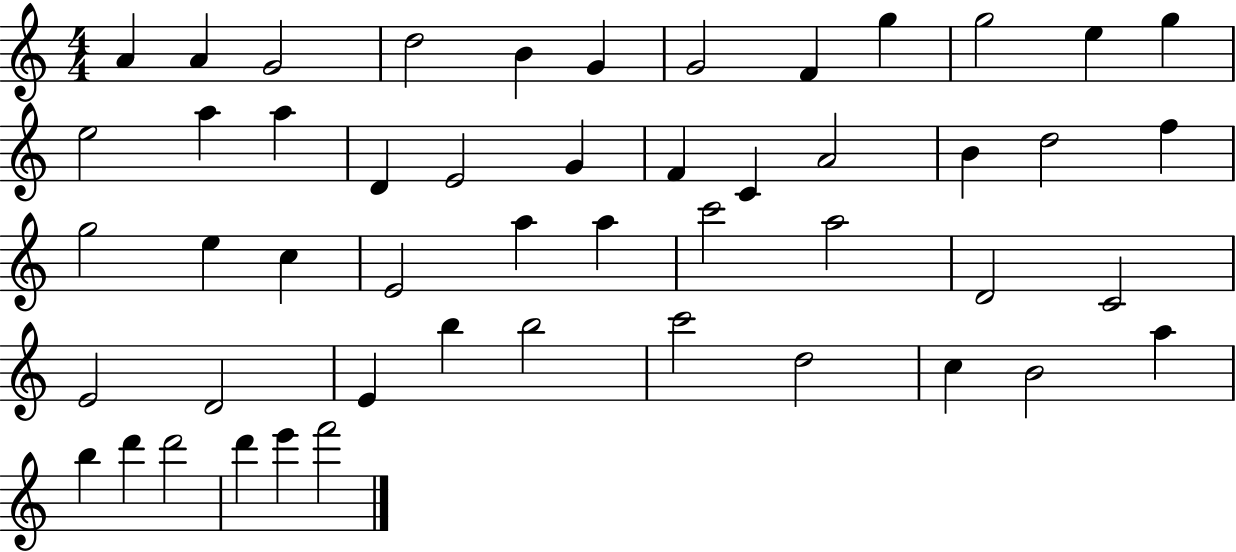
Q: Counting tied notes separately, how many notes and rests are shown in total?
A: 50